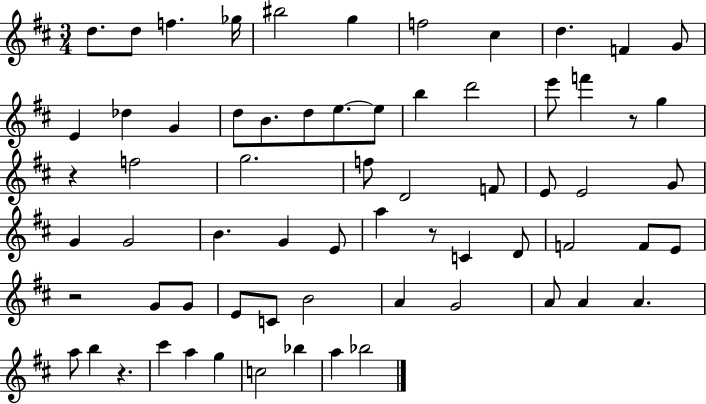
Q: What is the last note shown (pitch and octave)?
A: Bb5